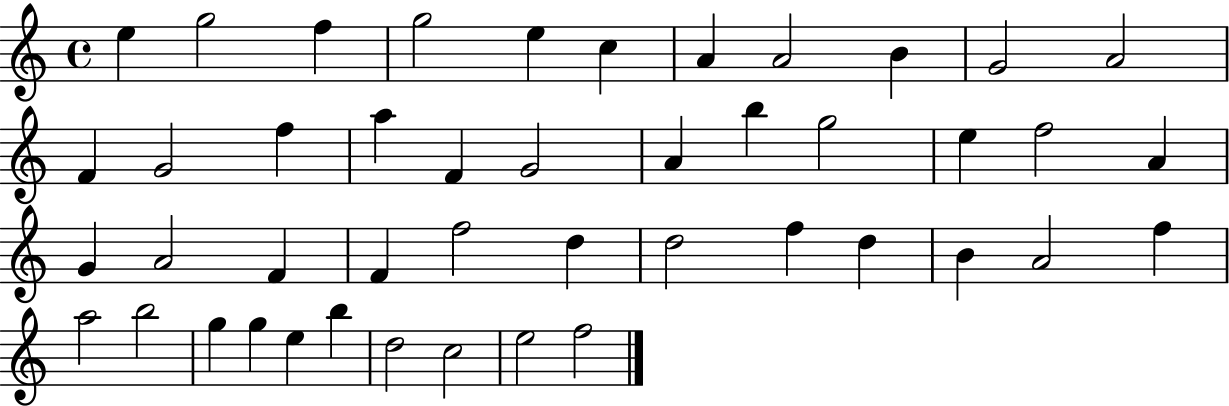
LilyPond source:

{
  \clef treble
  \time 4/4
  \defaultTimeSignature
  \key c \major
  e''4 g''2 f''4 | g''2 e''4 c''4 | a'4 a'2 b'4 | g'2 a'2 | \break f'4 g'2 f''4 | a''4 f'4 g'2 | a'4 b''4 g''2 | e''4 f''2 a'4 | \break g'4 a'2 f'4 | f'4 f''2 d''4 | d''2 f''4 d''4 | b'4 a'2 f''4 | \break a''2 b''2 | g''4 g''4 e''4 b''4 | d''2 c''2 | e''2 f''2 | \break \bar "|."
}